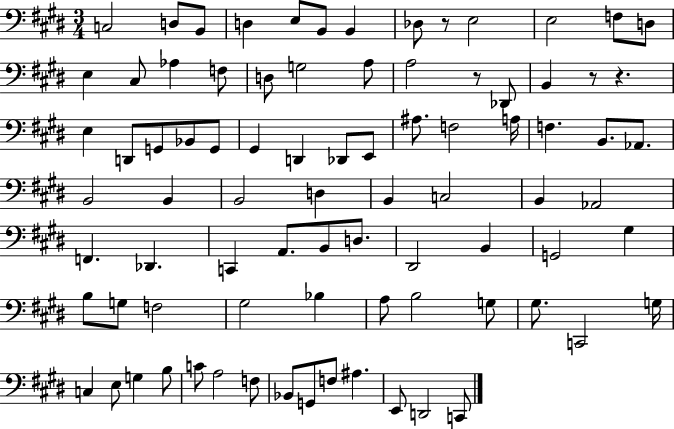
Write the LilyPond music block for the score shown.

{
  \clef bass
  \numericTimeSignature
  \time 3/4
  \key e \major
  c2 d8 b,8 | d4 e8 b,8 b,4 | des8 r8 e2 | e2 f8 d8 | \break e4 cis8 aes4 f8 | d8 g2 a8 | a2 r8 des,8 | b,4 r8 r4. | \break e4 d,8 g,8 bes,8 g,8 | gis,4 d,4 des,8 e,8 | ais8. f2 a16 | f4. b,8. aes,8. | \break b,2 b,4 | b,2 d4 | b,4 c2 | b,4 aes,2 | \break f,4. des,4. | c,4 a,8. b,8 d8. | dis,2 b,4 | g,2 gis4 | \break b8 g8 f2 | gis2 bes4 | a8 b2 g8 | gis8. c,2 g16 | \break c4 e8 g4 b8 | c'8 a2 f8 | bes,8 g,8 f8 ais4. | e,8 d,2 c,8 | \break \bar "|."
}